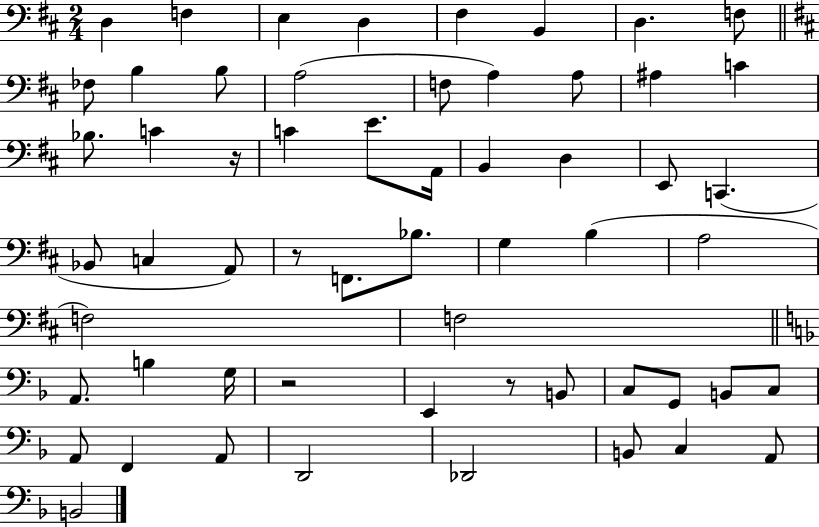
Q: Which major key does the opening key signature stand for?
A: D major